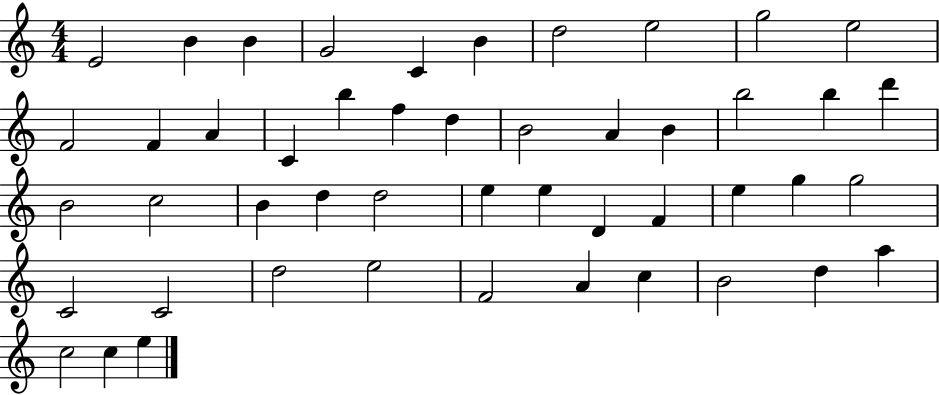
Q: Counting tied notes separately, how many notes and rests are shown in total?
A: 48